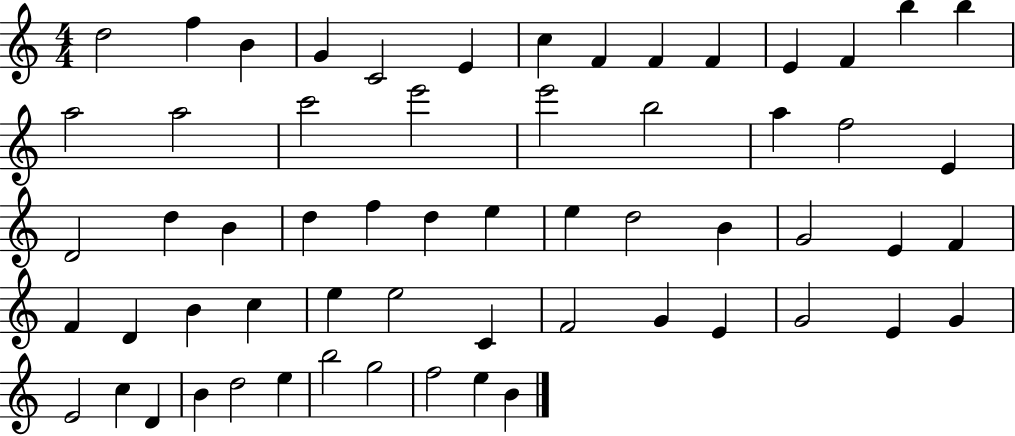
D5/h F5/q B4/q G4/q C4/h E4/q C5/q F4/q F4/q F4/q E4/q F4/q B5/q B5/q A5/h A5/h C6/h E6/h E6/h B5/h A5/q F5/h E4/q D4/h D5/q B4/q D5/q F5/q D5/q E5/q E5/q D5/h B4/q G4/h E4/q F4/q F4/q D4/q B4/q C5/q E5/q E5/h C4/q F4/h G4/q E4/q G4/h E4/q G4/q E4/h C5/q D4/q B4/q D5/h E5/q B5/h G5/h F5/h E5/q B4/q